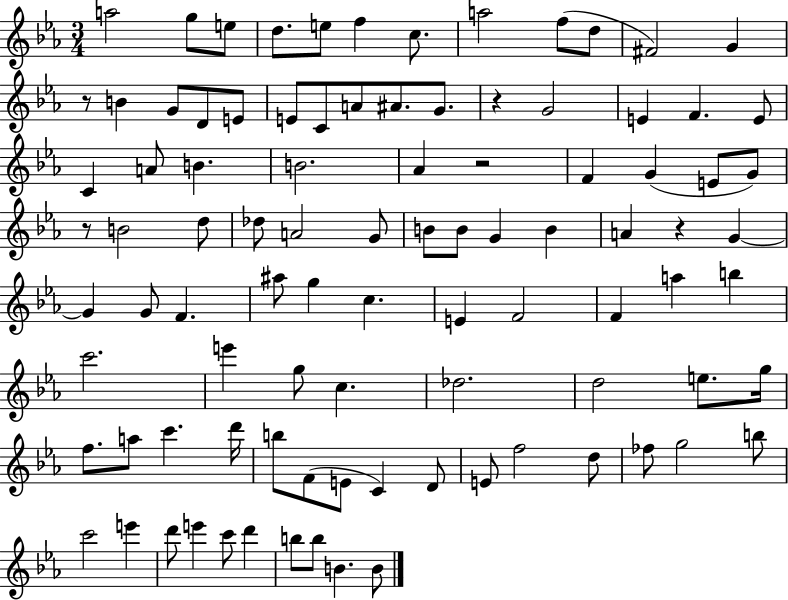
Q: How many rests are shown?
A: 5